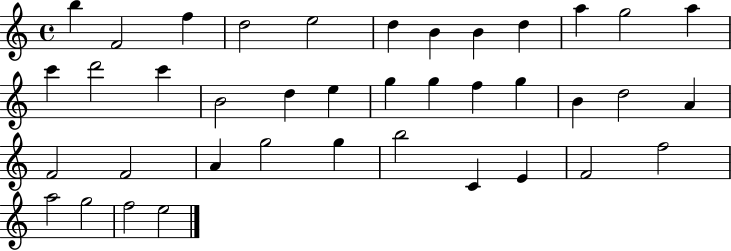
B5/q F4/h F5/q D5/h E5/h D5/q B4/q B4/q D5/q A5/q G5/h A5/q C6/q D6/h C6/q B4/h D5/q E5/q G5/q G5/q F5/q G5/q B4/q D5/h A4/q F4/h F4/h A4/q G5/h G5/q B5/h C4/q E4/q F4/h F5/h A5/h G5/h F5/h E5/h